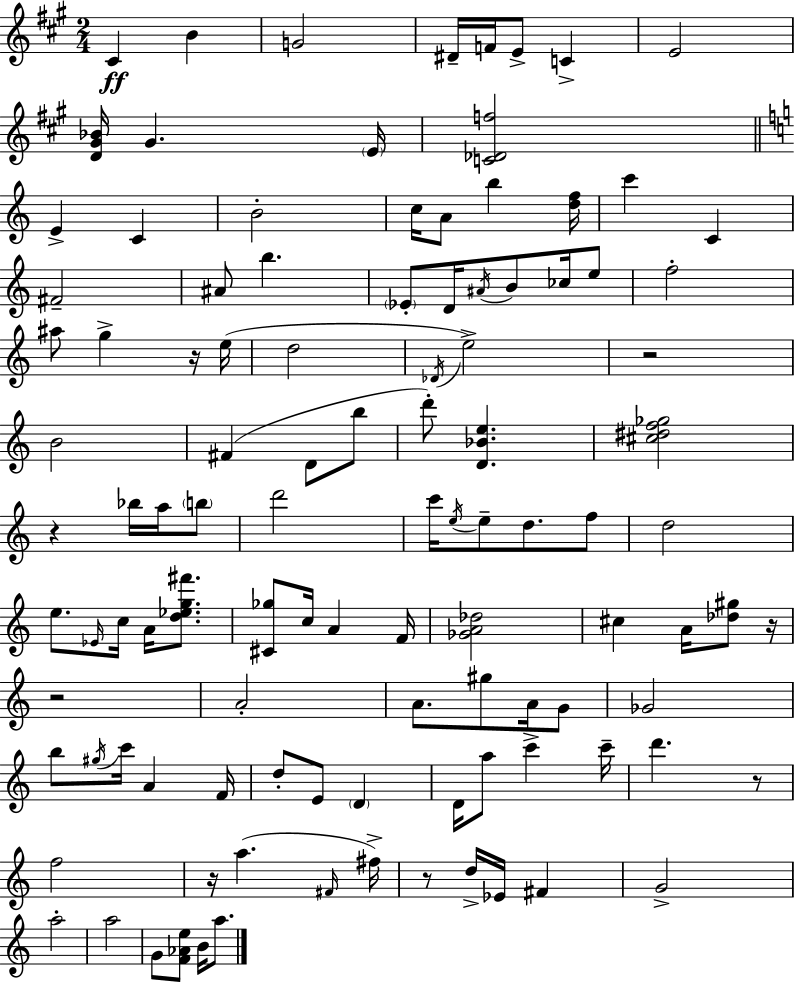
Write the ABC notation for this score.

X:1
T:
M:2/4
L:1/8
K:A
!ff!C2 B2 | =G4 | !tenuto!^D/2 =F/2 !accent!E !accent!=C2 | E4 |
[DG_B]/2 G3 E/2 | [=C_D=f]4 ||
K:Am
!accent!E2 C2 | .B4 | c/2 A b2 [df]/2 | c'2 C2 |
!tenuto!^F4 | ^A b3 | ._E D/2 {/^A/2} B _c/2 =e | .f4 |
^a !accent!g2 z/2 (e/2 | d4 | {/_D/2} !accent!e4) | z4 |
B4 | (^F2 D b | .d') [D_Be]3 | [^c^df_g]4 |
z2 _b/2 a/2 =b | d'4 | c'/2 {/e/2} !tenuto!e d3/2 f | d4 |
e3/2 {_E/2} c/2 A/2 [d_eg^f']3/2 | [^C_g] =c/2 A2 F/2 | [_GA_d]4 | ^c2 A/2 [_d^g] z/2 |
z4 | .A4 | A3/2 ^g A/2 =G | _G4 |
b {/^g/2} c'/2 A2 F/2 | .d E D2 | D/2 a !accent!c'2 !tenuto!c'/2 | d'3 z |
f4 | z/2 (a3 {^F/2} !accent!^f/2) | z !accent!d/2 _E/2 ^F2 | !accent!G4 |
.a4 | a4 | G [F_Ae] B/2 =a3/2 |]